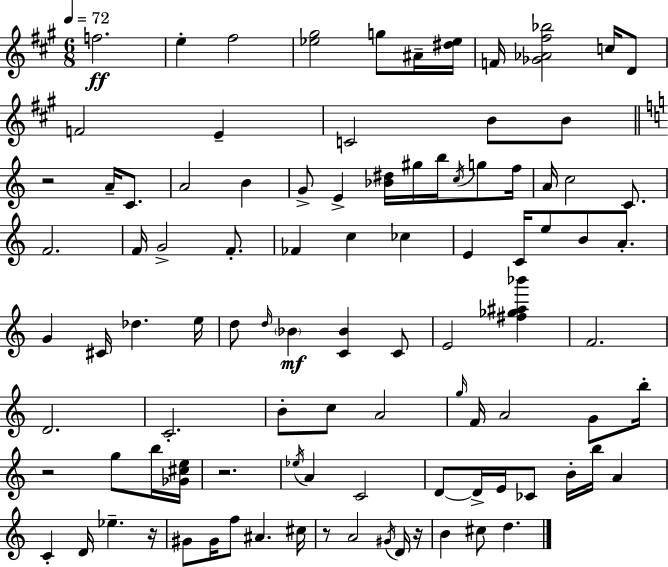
F5/h. E5/q F#5/h [Eb5,G#5]/h G5/e A#4/s [D#5,Eb5]/s F4/s [Gb4,Ab4,F#5,Bb5]/h C5/s D4/e F4/h E4/q C4/h B4/e B4/e R/h A4/s C4/e. A4/h B4/q G4/e E4/q [Bb4,D#5]/s G#5/s B5/s {C5/s} G5/e F5/s A4/s C5/h C4/e. F4/h. F4/s G4/h F4/e. Fb4/q C5/q Cb5/q E4/q C4/s E5/e B4/e A4/e. G4/q C#4/s Db5/q. E5/s D5/e {D5/s} Bb4/q [C4,Bb4]/q C4/e E4/h [F#5,Gb5,A#5,Bb6]/q F4/h. D4/h. C4/h. B4/e C5/e A4/h {G5/s} F4/s A4/h G4/e B5/s R/h G5/e B5/s [Gb4,C#5,E5]/s R/h. {Eb5/s} A4/q C4/h D4/e D4/s E4/s Cb4/e B4/s B5/s A4/q C4/q D4/s Eb5/q. R/s G#4/e G#4/s F5/e A#4/q. C#5/s R/e A4/h {G#4/s} D4/s R/s B4/q C#5/e D5/q.